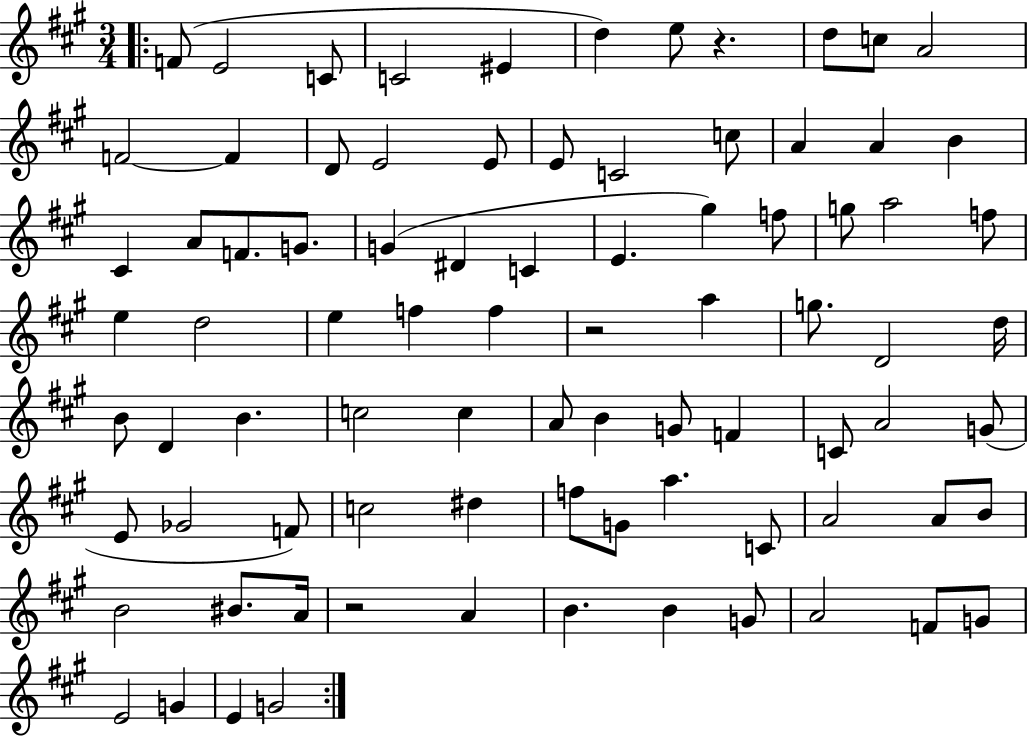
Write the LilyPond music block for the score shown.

{
  \clef treble
  \numericTimeSignature
  \time 3/4
  \key a \major
  \repeat volta 2 { \bar ".|:" f'8( e'2 c'8 | c'2 eis'4 | d''4) e''8 r4. | d''8 c''8 a'2 | \break f'2~ f'4 | d'8 e'2 e'8 | e'8 c'2 c''8 | a'4 a'4 b'4 | \break cis'4 a'8 f'8. g'8. | g'4( dis'4 c'4 | e'4. gis''4) f''8 | g''8 a''2 f''8 | \break e''4 d''2 | e''4 f''4 f''4 | r2 a''4 | g''8. d'2 d''16 | \break b'8 d'4 b'4. | c''2 c''4 | a'8 b'4 g'8 f'4 | c'8 a'2 g'8( | \break e'8 ges'2 f'8) | c''2 dis''4 | f''8 g'8 a''4. c'8 | a'2 a'8 b'8 | \break b'2 bis'8. a'16 | r2 a'4 | b'4. b'4 g'8 | a'2 f'8 g'8 | \break e'2 g'4 | e'4 g'2 | }
}